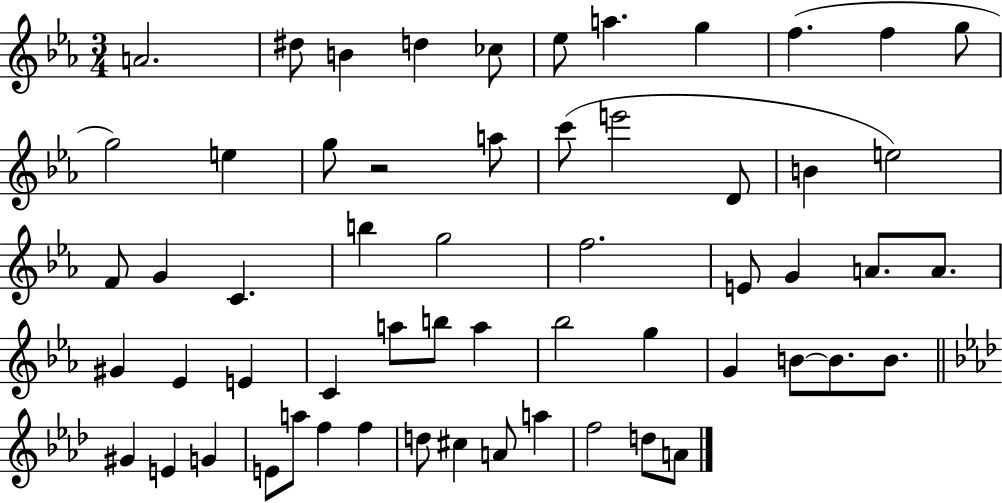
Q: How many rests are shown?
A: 1